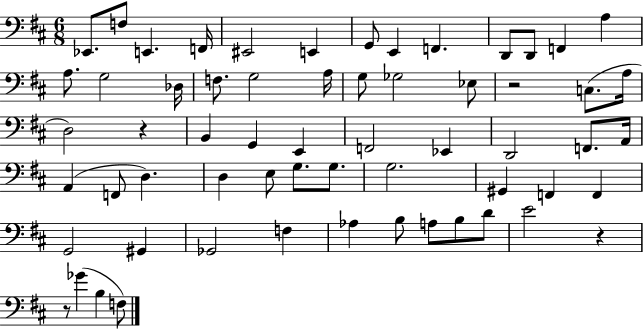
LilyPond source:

{
  \clef bass
  \numericTimeSignature
  \time 6/8
  \key d \major
  ees,8. f8 e,4. f,16 | eis,2 e,4 | g,8 e,4 f,4. | d,8 d,8 f,4 a4 | \break a8. g2 des16 | f8. g2 a16 | g8 ges2 ees8 | r2 c8.( a16 | \break d2) r4 | b,4 g,4 e,4 | f,2 ees,4 | d,2 f,8. a,16 | \break a,4( f,8 d4.) | d4 e8 g8. g8. | g2. | gis,4 f,4 f,4 | \break g,2 gis,4 | ges,2 f4 | aes4 b8 a8 b8 d'8 | e'2 r4 | \break r8 ges'4( b4 f8) | \bar "|."
}